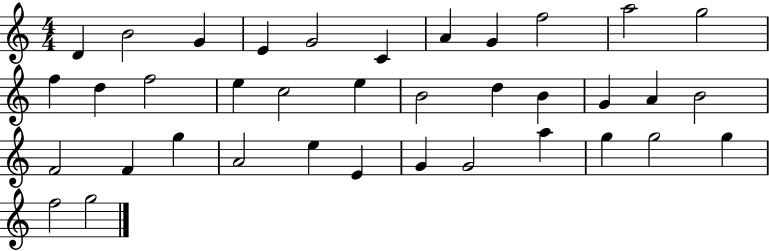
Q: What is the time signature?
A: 4/4